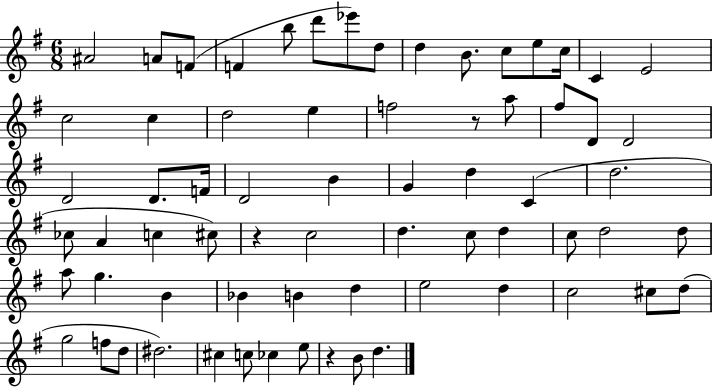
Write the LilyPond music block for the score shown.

{
  \clef treble
  \numericTimeSignature
  \time 6/8
  \key g \major
  ais'2 a'8 f'8( | f'4 b''8 d'''8 ees'''8) d''8 | d''4 b'8. c''8 e''8 c''16 | c'4 e'2 | \break c''2 c''4 | d''2 e''4 | f''2 r8 a''8 | fis''8 d'8 d'2 | \break d'2 d'8. f'16 | d'2 b'4 | g'4 d''4 c'4( | d''2. | \break ces''8 a'4 c''4 cis''8) | r4 c''2 | d''4. c''8 d''4 | c''8 d''2 d''8 | \break a''8 g''4. b'4 | bes'4 b'4 d''4 | e''2 d''4 | c''2 cis''8 d''8( | \break g''2 f''8 d''8 | dis''2.) | cis''4 c''8 ces''4 e''8 | r4 b'8 d''4. | \break \bar "|."
}